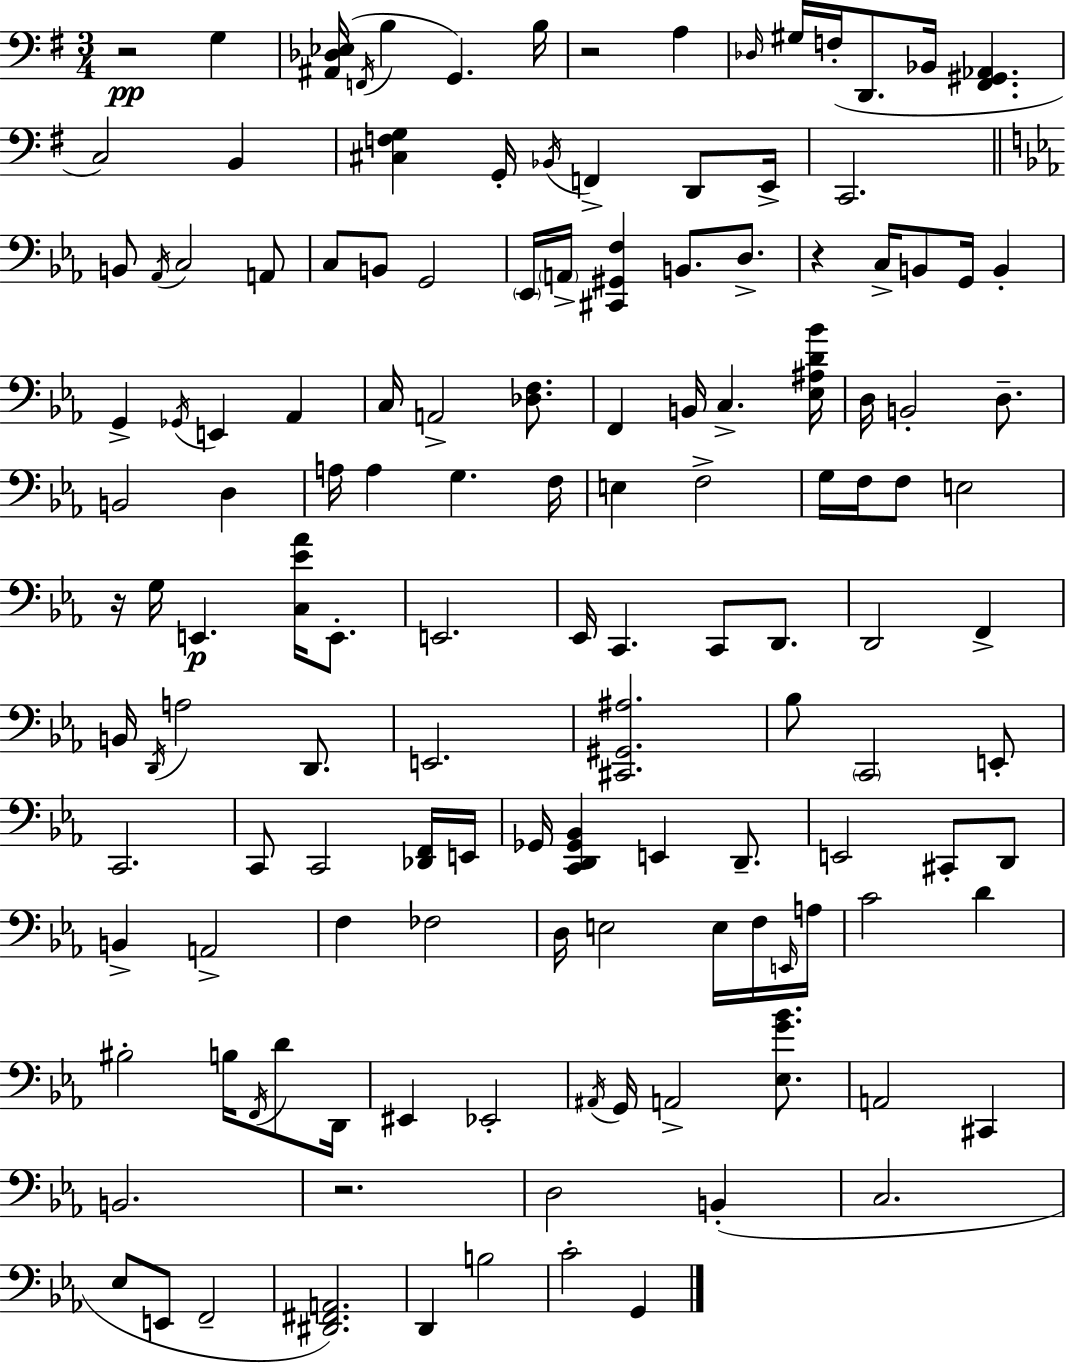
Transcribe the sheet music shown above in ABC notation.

X:1
T:
M:3/4
L:1/8
K:G clef=bass
!pp!z4 G,2 | ([^A,,_D,_E,]/2 {/=F,,/2} B,2 G,,3) B,/2 | z4 A,2 | {_D,/2} ^G,/2 (.=F,/2 =D,,3/2 _B,,/2 [^F,,^G,,_A,,]3 |
C,4) B,,2 | [^C,=F,G,]2 .G,,/2 {/_B,,/2} !accent!=F,,2 D,, !accent!E,,/2 | C,,6 ||
K:Cm clef=bass
=B,, {/A,,/2} C,4 =A,, | C, =B,, G,,4 | E,,/2 !accent!=A,,/2 [^C,,^G,,F,]2 =B,,3/2 !accent!D,3/2 | z2 !accent!C,/2 =B,, G,,/2 .=B,,2 |
!accent!G,,2 {/_G,,/2} =E,,2 A,,2 | C,/2 !accent!=A,,4 [_D,F,]3/2 | F,,2 =B,,/2 !accent!C,3 [E,^A,D_B]/2 | D,/2 .=B,,4 !tenuto!D,3/2 |
=B,,4 D,2 | =A,/2 =A,2 G,3 F,/2 | =E,2 !accent!F,4 | G,/2 F,/2 F, =E,4 |
z/2 G,/2 !p!=E,,3 [C,_EA]/2 .=E,,3/2 | =E,,6 | E,,/2 C,,3 C,, D,,3/2 | D,,4 !accent!F,,2 |
=B,,/2 {/D,,/2} =A,4 D,,3/2 | =E,,6 | [^C,,^G,,^A,]6 | B, C,,4 .=E,, |
C,,6 | C,, C,,4 [_D,,F,,]/2 =E,,/2 | _G,,/2 [C,,D,,_G,,B,,]2 =E,,2 !tenuto!D,,3/2 | =E,,4 .^C,, D,, |
!accent!=B,,2 !accent!=A,,4 | F,2 _F,4 | D,/2 =E,4 =E,/2 F,/2 {=E,,/2} =A,/2 | C4 D2 |
.^B,4 =B,/2 {/F,,/2} D D,,/2 | ^E,,2 ._E,,4 | {/^A,,/2} G,,/2 !accent!=A,,4 [E,GB]3/2 | =A,,4 ^C,,2 |
=B,,6 | z6 | D,4 (.=B,,2 | C,6 |
E, =E,, !tenuto!F,,4 | [^D,,^F,,=A,,]6) | D,,2 =B,4 | .C4 G,,2 |]